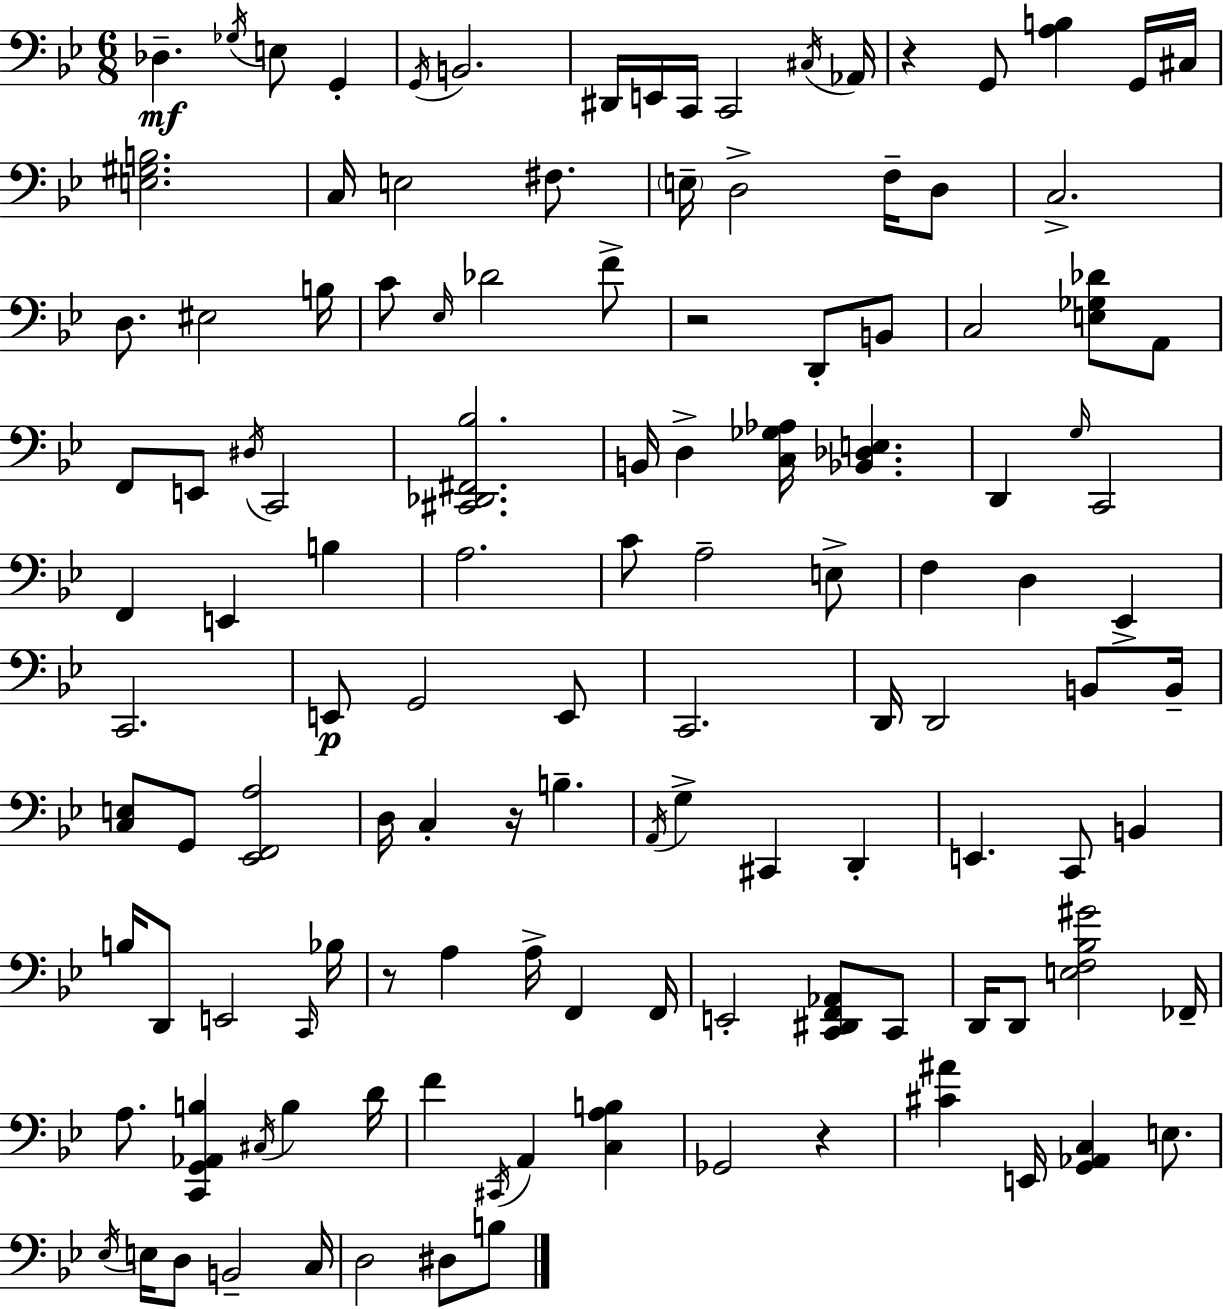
{
  \clef bass
  \numericTimeSignature
  \time 6/8
  \key g \minor
  des4.--\mf \acciaccatura { ges16 } e8 g,4-. | \acciaccatura { g,16 } b,2. | dis,16 e,16 c,16 c,2 \acciaccatura { cis16 } aes,16 | r4 g,8 <a b>4 g,16 cis16 | \break <e gis b>2. | c16 e2 fis8. | \parenthesize e16-- d2-> f16-- d8 | c2.-> | \break d8. eis2 b16 | c'8 \grace { ees16 } des'2 f'8-> | r2 d,8-. b,8 | c2 <e ges des'>8 a,8 | \break f,8 e,8 \acciaccatura { dis16 } c,2 | <cis, des, fis, bes>2. | b,16 d4-> <c ges aes>16 <bes, des e>4. | d,4 \grace { g16 } c,2 | \break f,4 e,4 b4 | a2. | c'8 a2-- e8-> | f4 d4 ees,4-> | \break c,2. | e,8\p g,2 e,8 | c,2. | d,16 d,2 b,8 b,16-- | \break <c e>8 g,8 <ees, f, a>2 | d16 c4-. r16 b4.-- | \acciaccatura { a,16 } g4-> cis,4 d,4-. | e,4. c,8 b,4 | \break b16 d,8 e,2 \grace { c,16 } bes16 | r8 a4 a16-> f,4 f,16 | e,2-. <c, dis, f, aes,>8 c,8 | d,16 d,8 <e f bes gis'>2 fes,16-- | \break a8. <c, g, aes, b>4 \acciaccatura { cis16 } b4 d'16 | f'4 \acciaccatura { cis,16 } a,4 <c a b>4 | ges,2 r4 | <cis' ais'>4 e,16 <g, aes, c>4 e8. | \break \acciaccatura { ees16 } e16 d8 b,2-- c16 | d2 dis8 b8 | \bar "|."
}